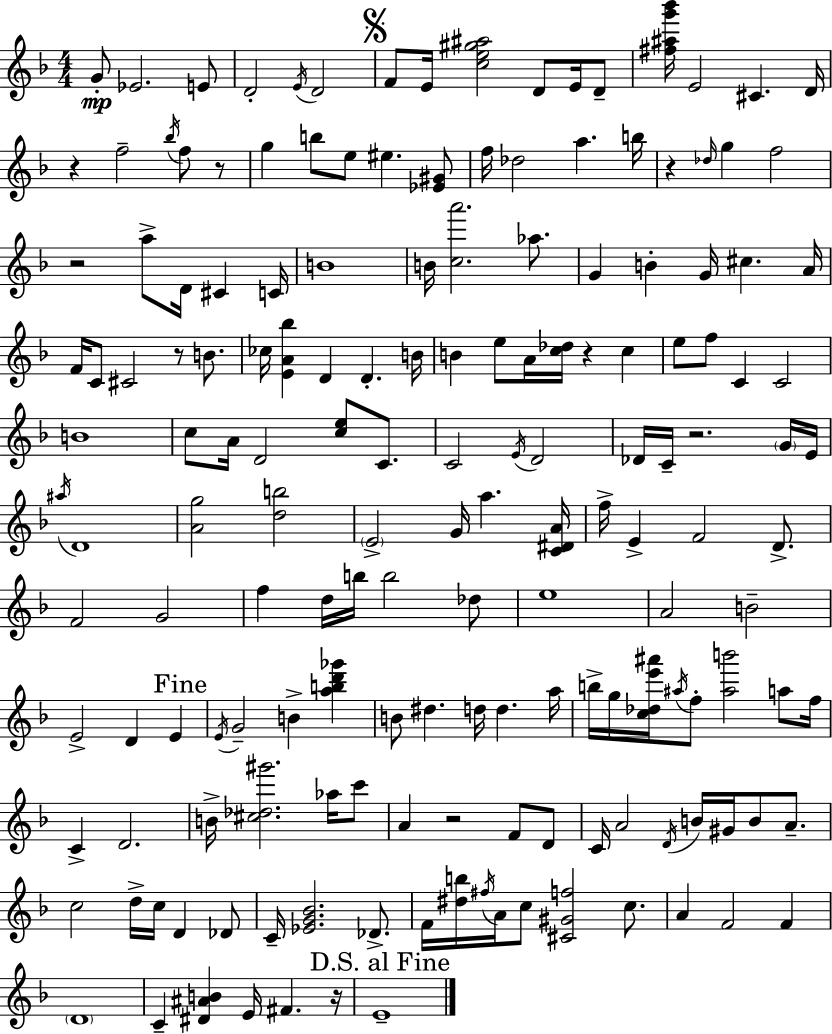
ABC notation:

X:1
T:
M:4/4
L:1/8
K:Dm
!mp!.G _E6 =E | .D4 {/E/2} D4 !segno!| F E/2 [ce^g^a]4 D E/2 !tenuto!D | [^f^ag'b']/2 E4 ^C3 D/2 |
z2 !tenuto!f4 {/b/2} f z | g2 =b e ^e3 [_E^G] | f/2 _d4 a3 =b/2 | z2 {_d/2} g2 f4 |
z4 !accent!a D/2 ^C2 =C/2 | =B8 | =B/2 [ca']6 _a3/2 | G2 .=B2 G/2 ^c3 A/2 |
F/2 C ^C4 z =B3/2 | _c/2 [EAb]2 D2 .D3 =B/2 | =B2 e A/2 [c_d]/2 z2 c2 | e f C2 C4 |
=B8 | c A/2 D4 [ce] C3/2 | C4 {/E/2} D4 | _D/2 !tenuto!C/2 z6 G/2 E/2 |
{/^a/2} D8 | [Ag]4 [d=b]4 | !accent!E4 G/2 a3 [C^DA]/2 | !accent!f/2 !accent!E2 F4 !accent!D3/2 |
F4 G4 | f2 d/2 =b/2 =b4 _d | e8 | A4 !tenuto!=B4 |
!accent!E4 D2 E2 "^Fine"| {/E/2} !tenuto!G4 !accent!=B2 [a=bd'_g']2 | =B ^d3 =d/2 =d3 a/2 | !accent!=b/2 g/2 [c_de'^a']/2 {/^a/2} .f [^a=b']4 =a f/2 |
!accent!C2 D6 | !accent!=B/2 [^c_d^g']6 _a/2 =c' | A2 z4 F D | C/2 A4 {/D/2} =B/2 ^G/2 =B !tenuto!A3/2 |
c4 !accent!d/2 c/2 D2 _D | !tenuto!C/2 [_EGB]6 !accent!_D3/2 | F/2 [^d=b]/2 {/^f/2} A/2 c [^C^G=f]4 =c3/2 | A2 F4 F2 |
D8 | !tenuto!C2 [^D^A=B]2 E/2 ^F3 z/2 | !tenuto!E8 "^D.S. al Fine"|]